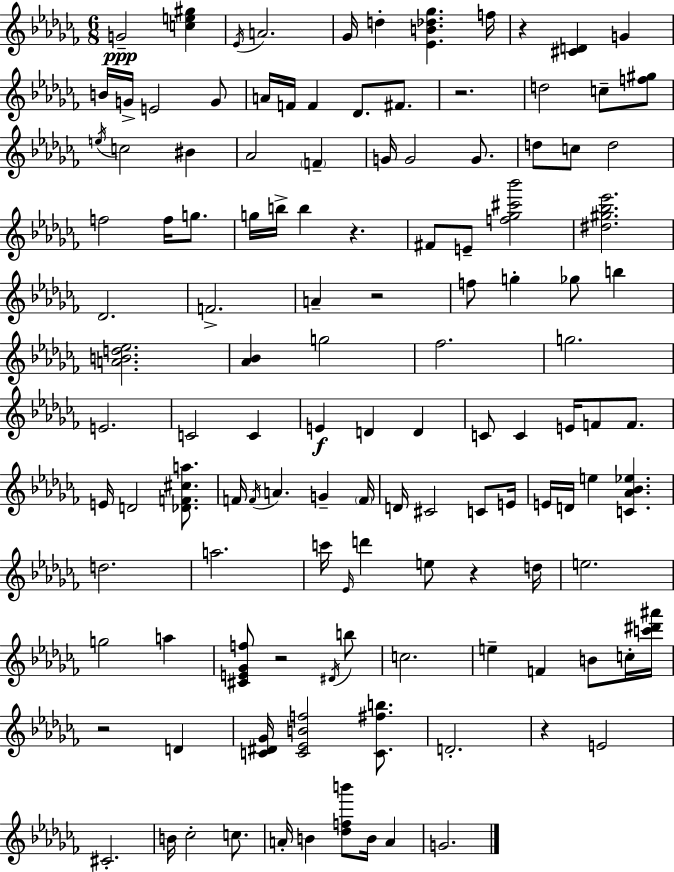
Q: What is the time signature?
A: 6/8